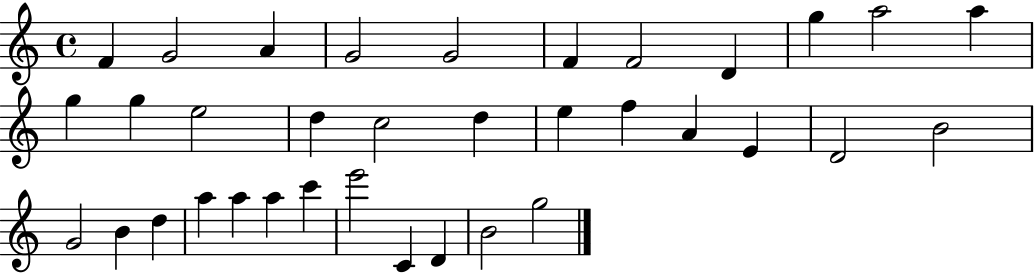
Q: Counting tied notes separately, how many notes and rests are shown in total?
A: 35